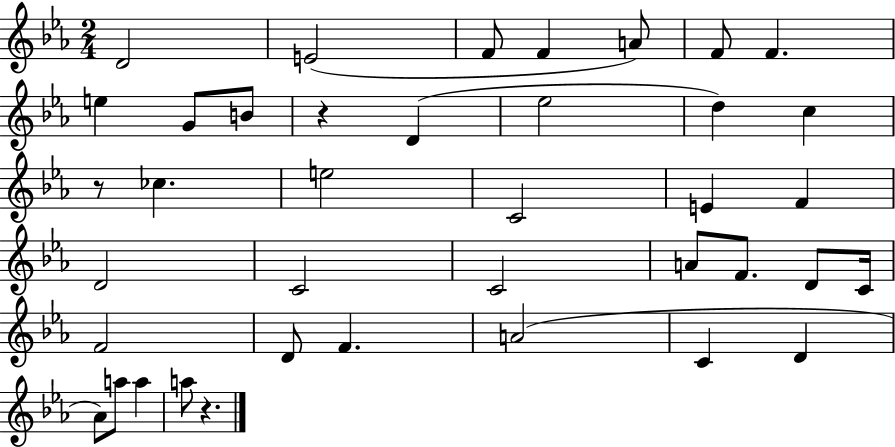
D4/h E4/h F4/e F4/q A4/e F4/e F4/q. E5/q G4/e B4/e R/q D4/q Eb5/h D5/q C5/q R/e Cb5/q. E5/h C4/h E4/q F4/q D4/h C4/h C4/h A4/e F4/e. D4/e C4/s F4/h D4/e F4/q. A4/h C4/q D4/q Ab4/e A5/e A5/q A5/e R/q.